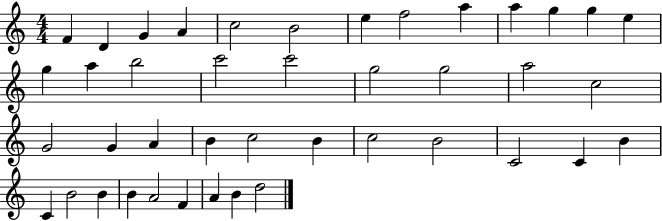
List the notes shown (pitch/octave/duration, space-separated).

F4/q D4/q G4/q A4/q C5/h B4/h E5/q F5/h A5/q A5/q G5/q G5/q E5/q G5/q A5/q B5/h C6/h C6/h G5/h G5/h A5/h C5/h G4/h G4/q A4/q B4/q C5/h B4/q C5/h B4/h C4/h C4/q B4/q C4/q B4/h B4/q B4/q A4/h F4/q A4/q B4/q D5/h